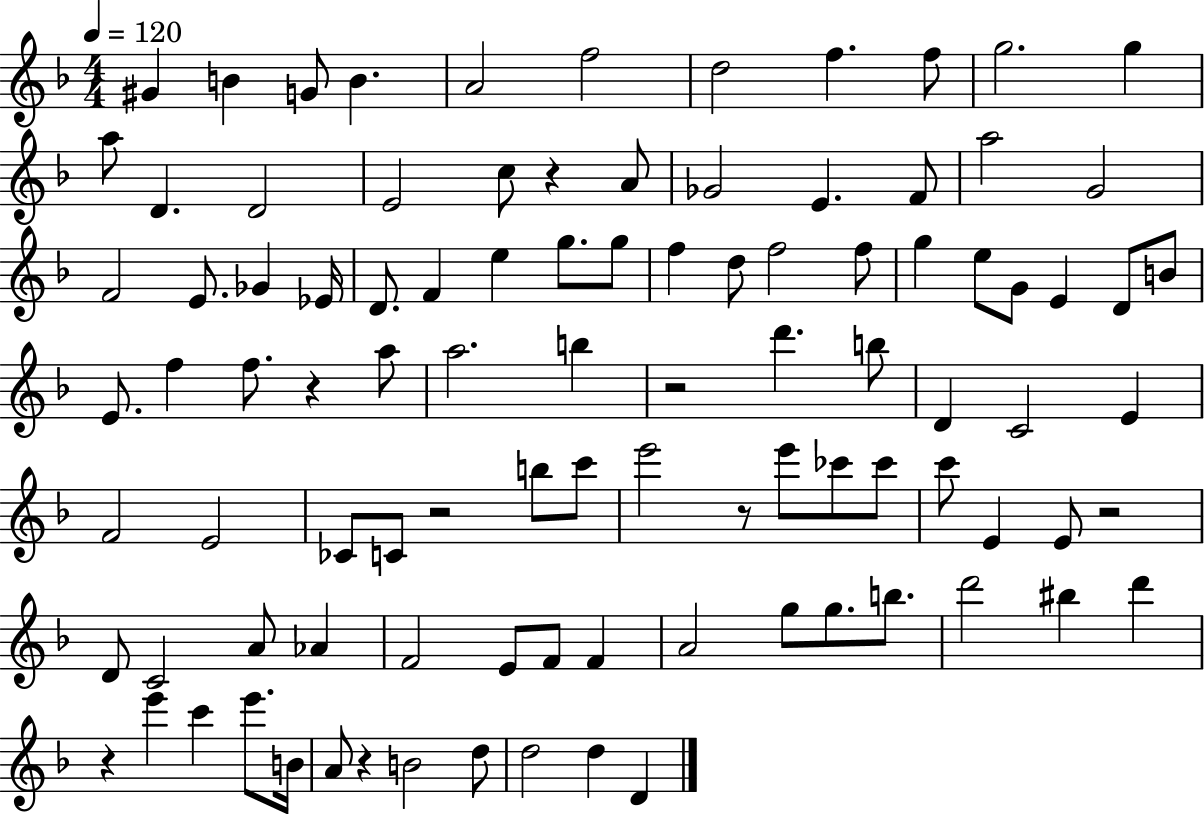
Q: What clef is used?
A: treble